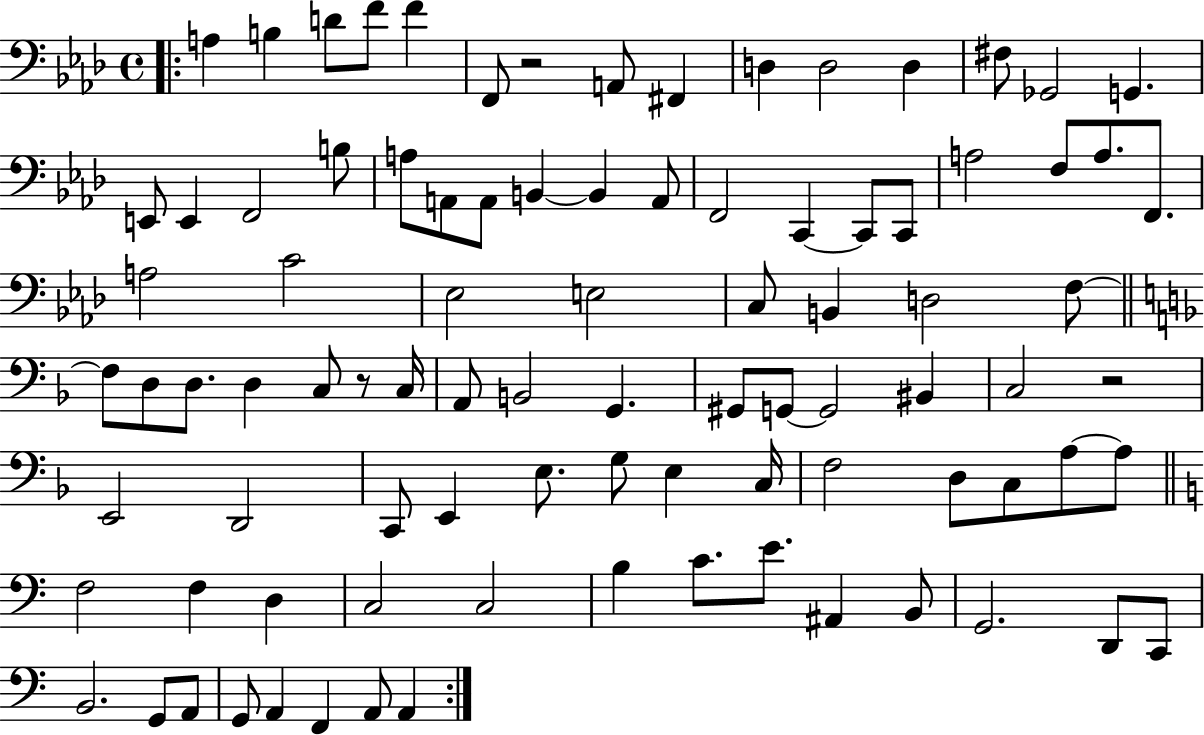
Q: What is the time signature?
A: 4/4